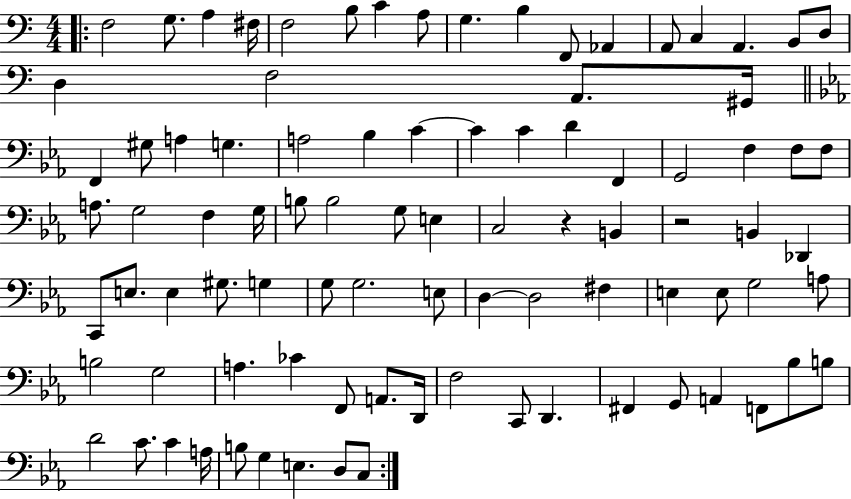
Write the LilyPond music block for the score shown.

{
  \clef bass
  \numericTimeSignature
  \time 4/4
  \key c \major
  \repeat volta 2 { \bar ".|:" f2 g8. a4 fis16 | f2 b8 c'4 a8 | g4. b4 f,8 aes,4 | a,8 c4 a,4. b,8 d8 | \break d4 f2 a,8. gis,16 | \bar "||" \break \key c \minor f,4 gis8 a4 g4. | a2 bes4 c'4~ | c'4 c'4 d'4 f,4 | g,2 f4 f8 f8 | \break a8. g2 f4 g16 | b8 b2 g8 e4 | c2 r4 b,4 | r2 b,4 des,4 | \break c,8 e8. e4 gis8. g4 | g8 g2. e8 | d4~ d2 fis4 | e4 e8 g2 a8 | \break b2 g2 | a4. ces'4 f,8 a,8. d,16 | f2 c,8 d,4. | fis,4 g,8 a,4 f,8 bes8 b8 | \break d'2 c'8. c'4 a16 | b8 g4 e4. d8 c8 | }
}